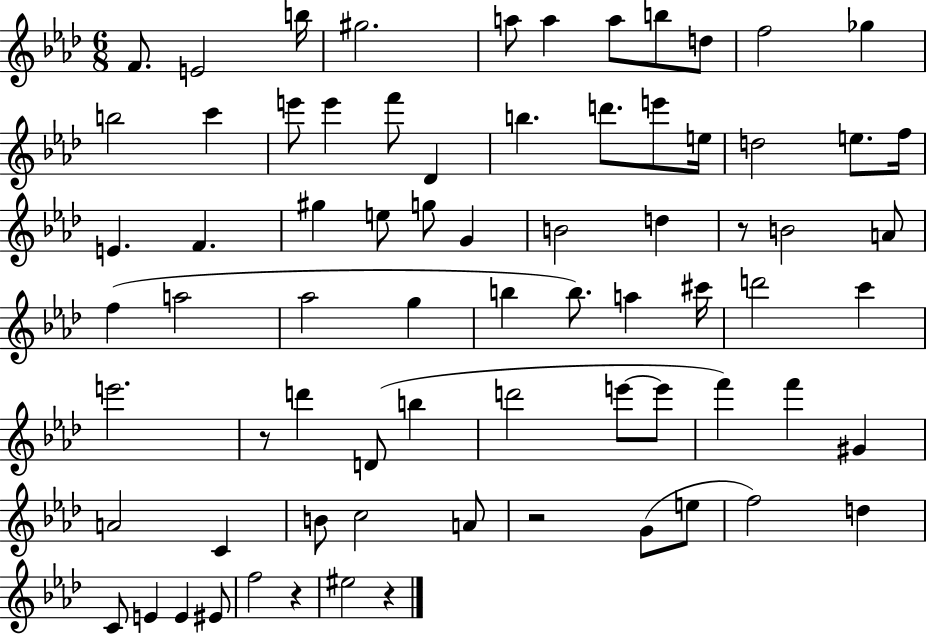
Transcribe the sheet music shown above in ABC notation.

X:1
T:
M:6/8
L:1/8
K:Ab
F3/2 =E4 =b/2 | ^g6 | =a =a2 =a =b =d | f4 _g2 |
=b4 c'2 | =e' =e'2 f' D2 | =b3 =d'3/2 =e' =e/2 | =d4 =e3/2 f/2 |
=E3 F3 | ^g2 =e =g =G2 | =B4 =d2 | z =B4 =A |
(f2 =a4 | a4 g2 | =b2 =b3/2) =a2 ^c'/2 | =d'4 c'2 |
=e'6 | z =d'2 (=D =b2 | =d'4 =e'- =e' | f'2) f'2 ^G2 |
=A4 C2 | =B c4 =A | z4 (G =e | f4) =d2 |
C =E2 =E2 ^E | f4 z2 | ^e4 z2 |]